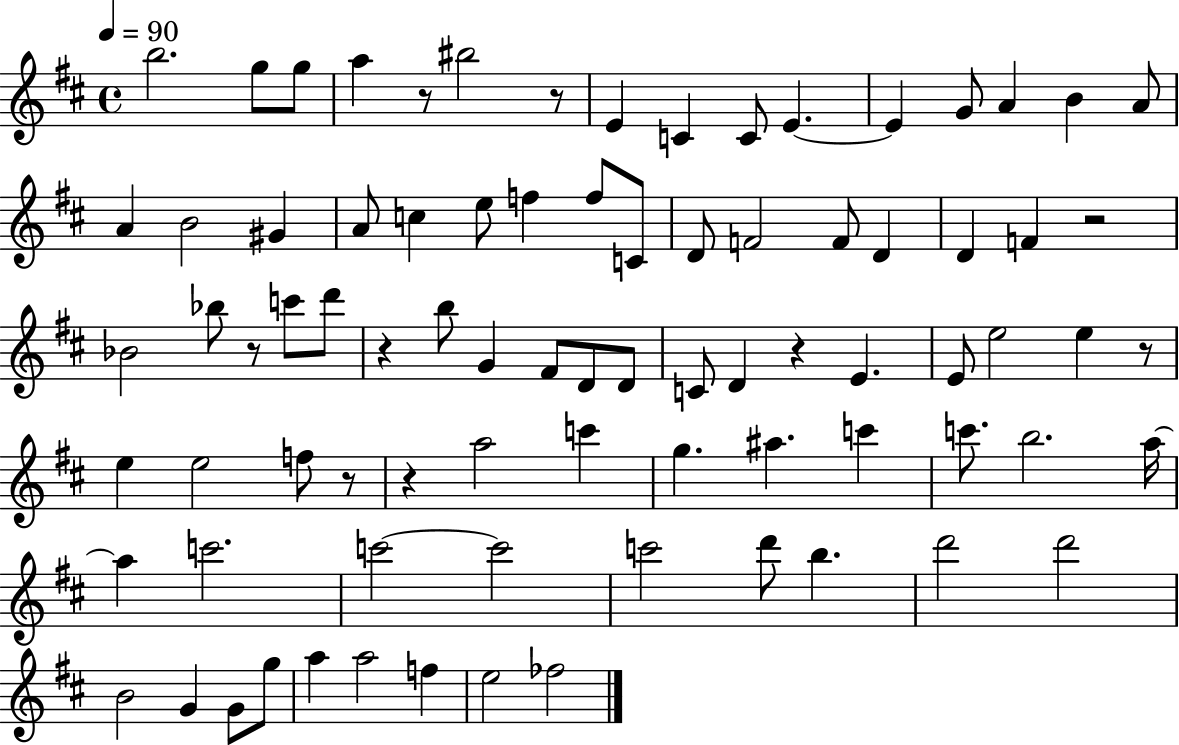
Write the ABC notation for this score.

X:1
T:
M:C
L:1/8
Q:1/4=90
K:D
b6 g g | a2 z ^b4 z | E2 =C2 =C E3- | E2 G A2 B2 A |
A2 B4 ^G2 | A =c2 e =f2 =f =C | D =F4 =F D2 | D2 =F2 z4 |
_B4 _b z =c' d' | z2 b G2 F D D | =C D2 z2 E3 | E e4 e2 z |
e2 e4 =f z | z2 a4 =c'2 | g3 ^a3 =c'2 | =c'3/2 b6 a/2- |
a2 =c'6 | =c'4- =c'4 | =c'4 d' b3 | d'4 d'4 |
B4 G2 G g | a2 a4 =f2 | e4 _f4 |]